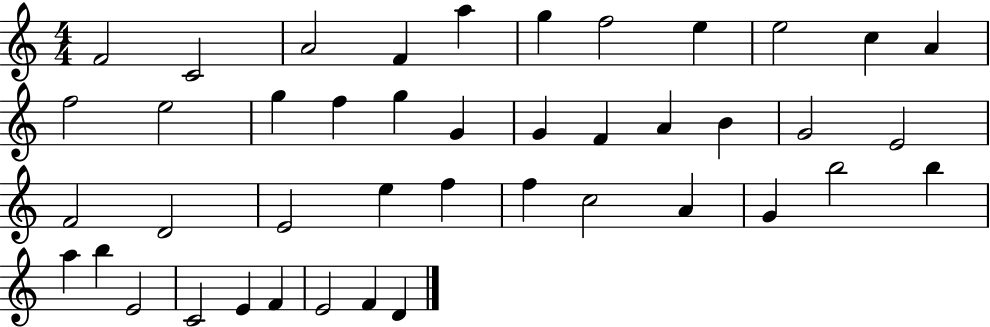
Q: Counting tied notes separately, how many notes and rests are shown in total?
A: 43